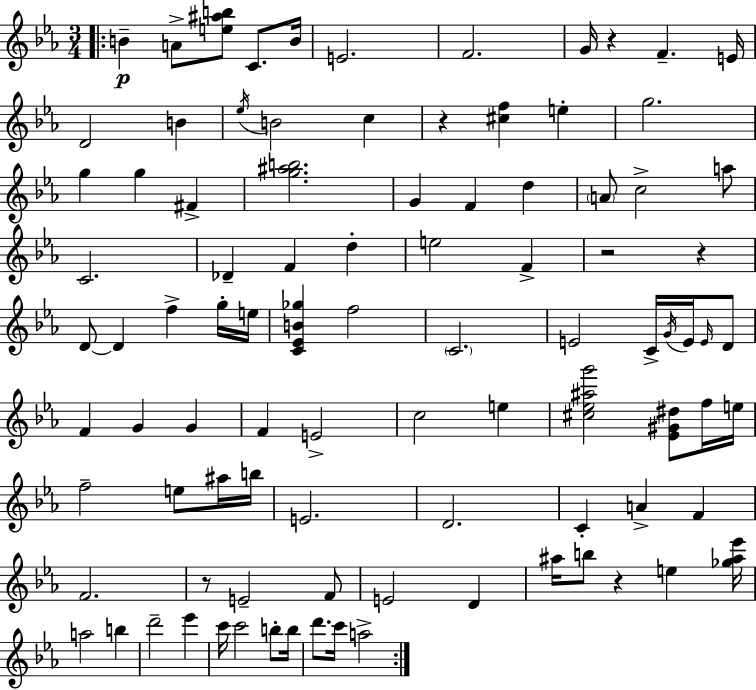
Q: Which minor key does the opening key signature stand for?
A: C minor